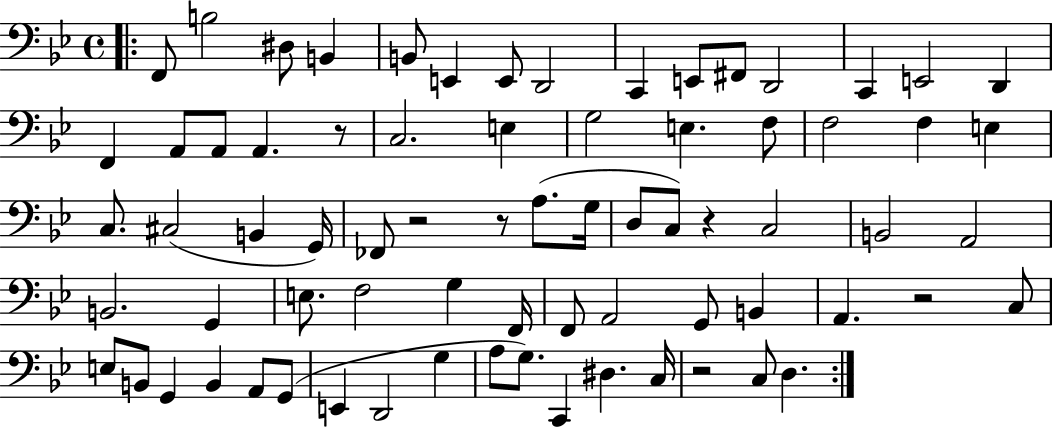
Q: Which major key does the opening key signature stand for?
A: Bb major